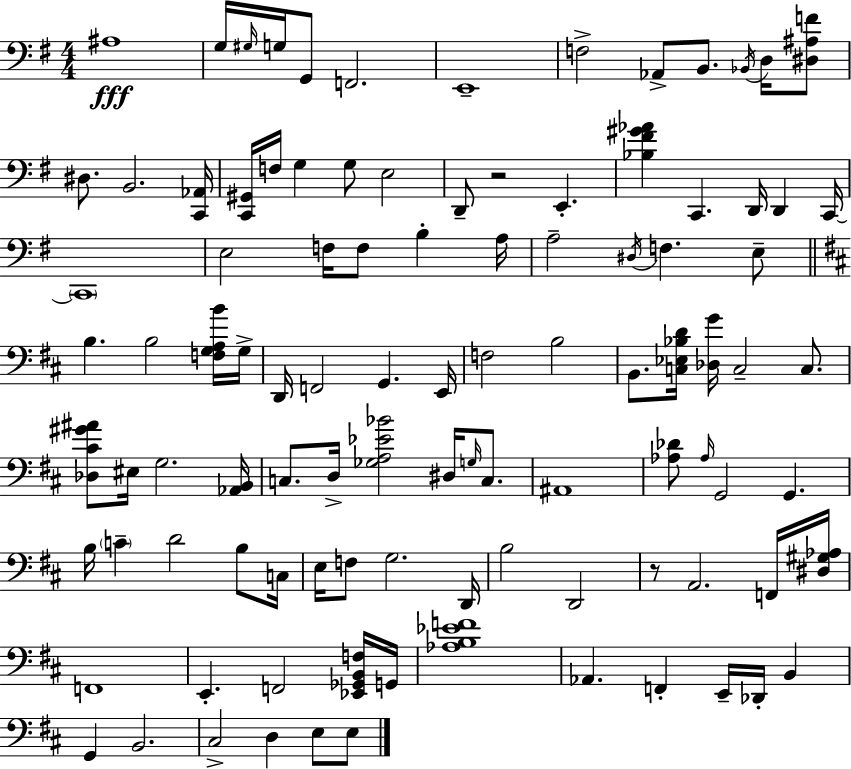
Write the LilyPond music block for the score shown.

{
  \clef bass
  \numericTimeSignature
  \time 4/4
  \key g \major
  ais1\fff | g16 \grace { gis16 } g16 g,8 f,2. | e,1-- | f2-> aes,8-> b,8. \acciaccatura { bes,16 } d16 <dis ais f'>8 | \break dis8. b,2. <c, aes,>16 | <c, gis,>16 f16 g4 g8 e2 | d,8-- r2 e,4.-. | <bes fis' gis' aes'>4 c,4. d,16 d,4 c,16~ | \break \parenthesize c,1 | e2 f16 f8 b4-. a16 | a2-- \acciaccatura { dis16 } f4. e8-- | \bar "||" \break \key d \major b4. b2 <f g a b'>16 g16-> | d,16 f,2 g,4. e,16 | f2 b2 | b,8. <c ees bes d'>16 <des g'>16 c2-- c8. | \break <des cis' gis' ais'>8 eis16 g2. <aes, b,>16 | c8. d16-> <ges a ees' bes'>2 dis16 \grace { g16 } c8. | ais,1 | <aes des'>8 \grace { aes16 } g,2 g,4. | \break b16 \parenthesize c'4-- d'2 b8 c16 | e16 f8 g2. d,16 | b2 d,2 | r8 a,2. f,16 <dis gis aes>16 | \break f,1 | e,4.-. f,2 <ees, ges, b, f>16 g,16 | <aes b ees' f'>1 | aes,4. f,4-. e,16-- des,16-. b,4 | \break g,4 b,2. | cis2-> d4 e8 e8 | \bar "|."
}